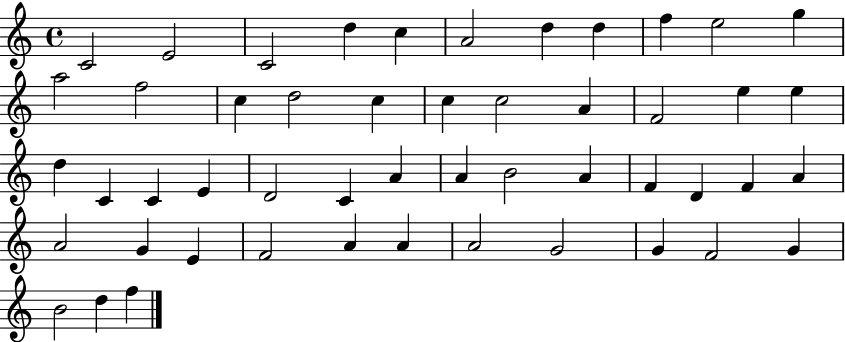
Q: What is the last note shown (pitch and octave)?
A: F5